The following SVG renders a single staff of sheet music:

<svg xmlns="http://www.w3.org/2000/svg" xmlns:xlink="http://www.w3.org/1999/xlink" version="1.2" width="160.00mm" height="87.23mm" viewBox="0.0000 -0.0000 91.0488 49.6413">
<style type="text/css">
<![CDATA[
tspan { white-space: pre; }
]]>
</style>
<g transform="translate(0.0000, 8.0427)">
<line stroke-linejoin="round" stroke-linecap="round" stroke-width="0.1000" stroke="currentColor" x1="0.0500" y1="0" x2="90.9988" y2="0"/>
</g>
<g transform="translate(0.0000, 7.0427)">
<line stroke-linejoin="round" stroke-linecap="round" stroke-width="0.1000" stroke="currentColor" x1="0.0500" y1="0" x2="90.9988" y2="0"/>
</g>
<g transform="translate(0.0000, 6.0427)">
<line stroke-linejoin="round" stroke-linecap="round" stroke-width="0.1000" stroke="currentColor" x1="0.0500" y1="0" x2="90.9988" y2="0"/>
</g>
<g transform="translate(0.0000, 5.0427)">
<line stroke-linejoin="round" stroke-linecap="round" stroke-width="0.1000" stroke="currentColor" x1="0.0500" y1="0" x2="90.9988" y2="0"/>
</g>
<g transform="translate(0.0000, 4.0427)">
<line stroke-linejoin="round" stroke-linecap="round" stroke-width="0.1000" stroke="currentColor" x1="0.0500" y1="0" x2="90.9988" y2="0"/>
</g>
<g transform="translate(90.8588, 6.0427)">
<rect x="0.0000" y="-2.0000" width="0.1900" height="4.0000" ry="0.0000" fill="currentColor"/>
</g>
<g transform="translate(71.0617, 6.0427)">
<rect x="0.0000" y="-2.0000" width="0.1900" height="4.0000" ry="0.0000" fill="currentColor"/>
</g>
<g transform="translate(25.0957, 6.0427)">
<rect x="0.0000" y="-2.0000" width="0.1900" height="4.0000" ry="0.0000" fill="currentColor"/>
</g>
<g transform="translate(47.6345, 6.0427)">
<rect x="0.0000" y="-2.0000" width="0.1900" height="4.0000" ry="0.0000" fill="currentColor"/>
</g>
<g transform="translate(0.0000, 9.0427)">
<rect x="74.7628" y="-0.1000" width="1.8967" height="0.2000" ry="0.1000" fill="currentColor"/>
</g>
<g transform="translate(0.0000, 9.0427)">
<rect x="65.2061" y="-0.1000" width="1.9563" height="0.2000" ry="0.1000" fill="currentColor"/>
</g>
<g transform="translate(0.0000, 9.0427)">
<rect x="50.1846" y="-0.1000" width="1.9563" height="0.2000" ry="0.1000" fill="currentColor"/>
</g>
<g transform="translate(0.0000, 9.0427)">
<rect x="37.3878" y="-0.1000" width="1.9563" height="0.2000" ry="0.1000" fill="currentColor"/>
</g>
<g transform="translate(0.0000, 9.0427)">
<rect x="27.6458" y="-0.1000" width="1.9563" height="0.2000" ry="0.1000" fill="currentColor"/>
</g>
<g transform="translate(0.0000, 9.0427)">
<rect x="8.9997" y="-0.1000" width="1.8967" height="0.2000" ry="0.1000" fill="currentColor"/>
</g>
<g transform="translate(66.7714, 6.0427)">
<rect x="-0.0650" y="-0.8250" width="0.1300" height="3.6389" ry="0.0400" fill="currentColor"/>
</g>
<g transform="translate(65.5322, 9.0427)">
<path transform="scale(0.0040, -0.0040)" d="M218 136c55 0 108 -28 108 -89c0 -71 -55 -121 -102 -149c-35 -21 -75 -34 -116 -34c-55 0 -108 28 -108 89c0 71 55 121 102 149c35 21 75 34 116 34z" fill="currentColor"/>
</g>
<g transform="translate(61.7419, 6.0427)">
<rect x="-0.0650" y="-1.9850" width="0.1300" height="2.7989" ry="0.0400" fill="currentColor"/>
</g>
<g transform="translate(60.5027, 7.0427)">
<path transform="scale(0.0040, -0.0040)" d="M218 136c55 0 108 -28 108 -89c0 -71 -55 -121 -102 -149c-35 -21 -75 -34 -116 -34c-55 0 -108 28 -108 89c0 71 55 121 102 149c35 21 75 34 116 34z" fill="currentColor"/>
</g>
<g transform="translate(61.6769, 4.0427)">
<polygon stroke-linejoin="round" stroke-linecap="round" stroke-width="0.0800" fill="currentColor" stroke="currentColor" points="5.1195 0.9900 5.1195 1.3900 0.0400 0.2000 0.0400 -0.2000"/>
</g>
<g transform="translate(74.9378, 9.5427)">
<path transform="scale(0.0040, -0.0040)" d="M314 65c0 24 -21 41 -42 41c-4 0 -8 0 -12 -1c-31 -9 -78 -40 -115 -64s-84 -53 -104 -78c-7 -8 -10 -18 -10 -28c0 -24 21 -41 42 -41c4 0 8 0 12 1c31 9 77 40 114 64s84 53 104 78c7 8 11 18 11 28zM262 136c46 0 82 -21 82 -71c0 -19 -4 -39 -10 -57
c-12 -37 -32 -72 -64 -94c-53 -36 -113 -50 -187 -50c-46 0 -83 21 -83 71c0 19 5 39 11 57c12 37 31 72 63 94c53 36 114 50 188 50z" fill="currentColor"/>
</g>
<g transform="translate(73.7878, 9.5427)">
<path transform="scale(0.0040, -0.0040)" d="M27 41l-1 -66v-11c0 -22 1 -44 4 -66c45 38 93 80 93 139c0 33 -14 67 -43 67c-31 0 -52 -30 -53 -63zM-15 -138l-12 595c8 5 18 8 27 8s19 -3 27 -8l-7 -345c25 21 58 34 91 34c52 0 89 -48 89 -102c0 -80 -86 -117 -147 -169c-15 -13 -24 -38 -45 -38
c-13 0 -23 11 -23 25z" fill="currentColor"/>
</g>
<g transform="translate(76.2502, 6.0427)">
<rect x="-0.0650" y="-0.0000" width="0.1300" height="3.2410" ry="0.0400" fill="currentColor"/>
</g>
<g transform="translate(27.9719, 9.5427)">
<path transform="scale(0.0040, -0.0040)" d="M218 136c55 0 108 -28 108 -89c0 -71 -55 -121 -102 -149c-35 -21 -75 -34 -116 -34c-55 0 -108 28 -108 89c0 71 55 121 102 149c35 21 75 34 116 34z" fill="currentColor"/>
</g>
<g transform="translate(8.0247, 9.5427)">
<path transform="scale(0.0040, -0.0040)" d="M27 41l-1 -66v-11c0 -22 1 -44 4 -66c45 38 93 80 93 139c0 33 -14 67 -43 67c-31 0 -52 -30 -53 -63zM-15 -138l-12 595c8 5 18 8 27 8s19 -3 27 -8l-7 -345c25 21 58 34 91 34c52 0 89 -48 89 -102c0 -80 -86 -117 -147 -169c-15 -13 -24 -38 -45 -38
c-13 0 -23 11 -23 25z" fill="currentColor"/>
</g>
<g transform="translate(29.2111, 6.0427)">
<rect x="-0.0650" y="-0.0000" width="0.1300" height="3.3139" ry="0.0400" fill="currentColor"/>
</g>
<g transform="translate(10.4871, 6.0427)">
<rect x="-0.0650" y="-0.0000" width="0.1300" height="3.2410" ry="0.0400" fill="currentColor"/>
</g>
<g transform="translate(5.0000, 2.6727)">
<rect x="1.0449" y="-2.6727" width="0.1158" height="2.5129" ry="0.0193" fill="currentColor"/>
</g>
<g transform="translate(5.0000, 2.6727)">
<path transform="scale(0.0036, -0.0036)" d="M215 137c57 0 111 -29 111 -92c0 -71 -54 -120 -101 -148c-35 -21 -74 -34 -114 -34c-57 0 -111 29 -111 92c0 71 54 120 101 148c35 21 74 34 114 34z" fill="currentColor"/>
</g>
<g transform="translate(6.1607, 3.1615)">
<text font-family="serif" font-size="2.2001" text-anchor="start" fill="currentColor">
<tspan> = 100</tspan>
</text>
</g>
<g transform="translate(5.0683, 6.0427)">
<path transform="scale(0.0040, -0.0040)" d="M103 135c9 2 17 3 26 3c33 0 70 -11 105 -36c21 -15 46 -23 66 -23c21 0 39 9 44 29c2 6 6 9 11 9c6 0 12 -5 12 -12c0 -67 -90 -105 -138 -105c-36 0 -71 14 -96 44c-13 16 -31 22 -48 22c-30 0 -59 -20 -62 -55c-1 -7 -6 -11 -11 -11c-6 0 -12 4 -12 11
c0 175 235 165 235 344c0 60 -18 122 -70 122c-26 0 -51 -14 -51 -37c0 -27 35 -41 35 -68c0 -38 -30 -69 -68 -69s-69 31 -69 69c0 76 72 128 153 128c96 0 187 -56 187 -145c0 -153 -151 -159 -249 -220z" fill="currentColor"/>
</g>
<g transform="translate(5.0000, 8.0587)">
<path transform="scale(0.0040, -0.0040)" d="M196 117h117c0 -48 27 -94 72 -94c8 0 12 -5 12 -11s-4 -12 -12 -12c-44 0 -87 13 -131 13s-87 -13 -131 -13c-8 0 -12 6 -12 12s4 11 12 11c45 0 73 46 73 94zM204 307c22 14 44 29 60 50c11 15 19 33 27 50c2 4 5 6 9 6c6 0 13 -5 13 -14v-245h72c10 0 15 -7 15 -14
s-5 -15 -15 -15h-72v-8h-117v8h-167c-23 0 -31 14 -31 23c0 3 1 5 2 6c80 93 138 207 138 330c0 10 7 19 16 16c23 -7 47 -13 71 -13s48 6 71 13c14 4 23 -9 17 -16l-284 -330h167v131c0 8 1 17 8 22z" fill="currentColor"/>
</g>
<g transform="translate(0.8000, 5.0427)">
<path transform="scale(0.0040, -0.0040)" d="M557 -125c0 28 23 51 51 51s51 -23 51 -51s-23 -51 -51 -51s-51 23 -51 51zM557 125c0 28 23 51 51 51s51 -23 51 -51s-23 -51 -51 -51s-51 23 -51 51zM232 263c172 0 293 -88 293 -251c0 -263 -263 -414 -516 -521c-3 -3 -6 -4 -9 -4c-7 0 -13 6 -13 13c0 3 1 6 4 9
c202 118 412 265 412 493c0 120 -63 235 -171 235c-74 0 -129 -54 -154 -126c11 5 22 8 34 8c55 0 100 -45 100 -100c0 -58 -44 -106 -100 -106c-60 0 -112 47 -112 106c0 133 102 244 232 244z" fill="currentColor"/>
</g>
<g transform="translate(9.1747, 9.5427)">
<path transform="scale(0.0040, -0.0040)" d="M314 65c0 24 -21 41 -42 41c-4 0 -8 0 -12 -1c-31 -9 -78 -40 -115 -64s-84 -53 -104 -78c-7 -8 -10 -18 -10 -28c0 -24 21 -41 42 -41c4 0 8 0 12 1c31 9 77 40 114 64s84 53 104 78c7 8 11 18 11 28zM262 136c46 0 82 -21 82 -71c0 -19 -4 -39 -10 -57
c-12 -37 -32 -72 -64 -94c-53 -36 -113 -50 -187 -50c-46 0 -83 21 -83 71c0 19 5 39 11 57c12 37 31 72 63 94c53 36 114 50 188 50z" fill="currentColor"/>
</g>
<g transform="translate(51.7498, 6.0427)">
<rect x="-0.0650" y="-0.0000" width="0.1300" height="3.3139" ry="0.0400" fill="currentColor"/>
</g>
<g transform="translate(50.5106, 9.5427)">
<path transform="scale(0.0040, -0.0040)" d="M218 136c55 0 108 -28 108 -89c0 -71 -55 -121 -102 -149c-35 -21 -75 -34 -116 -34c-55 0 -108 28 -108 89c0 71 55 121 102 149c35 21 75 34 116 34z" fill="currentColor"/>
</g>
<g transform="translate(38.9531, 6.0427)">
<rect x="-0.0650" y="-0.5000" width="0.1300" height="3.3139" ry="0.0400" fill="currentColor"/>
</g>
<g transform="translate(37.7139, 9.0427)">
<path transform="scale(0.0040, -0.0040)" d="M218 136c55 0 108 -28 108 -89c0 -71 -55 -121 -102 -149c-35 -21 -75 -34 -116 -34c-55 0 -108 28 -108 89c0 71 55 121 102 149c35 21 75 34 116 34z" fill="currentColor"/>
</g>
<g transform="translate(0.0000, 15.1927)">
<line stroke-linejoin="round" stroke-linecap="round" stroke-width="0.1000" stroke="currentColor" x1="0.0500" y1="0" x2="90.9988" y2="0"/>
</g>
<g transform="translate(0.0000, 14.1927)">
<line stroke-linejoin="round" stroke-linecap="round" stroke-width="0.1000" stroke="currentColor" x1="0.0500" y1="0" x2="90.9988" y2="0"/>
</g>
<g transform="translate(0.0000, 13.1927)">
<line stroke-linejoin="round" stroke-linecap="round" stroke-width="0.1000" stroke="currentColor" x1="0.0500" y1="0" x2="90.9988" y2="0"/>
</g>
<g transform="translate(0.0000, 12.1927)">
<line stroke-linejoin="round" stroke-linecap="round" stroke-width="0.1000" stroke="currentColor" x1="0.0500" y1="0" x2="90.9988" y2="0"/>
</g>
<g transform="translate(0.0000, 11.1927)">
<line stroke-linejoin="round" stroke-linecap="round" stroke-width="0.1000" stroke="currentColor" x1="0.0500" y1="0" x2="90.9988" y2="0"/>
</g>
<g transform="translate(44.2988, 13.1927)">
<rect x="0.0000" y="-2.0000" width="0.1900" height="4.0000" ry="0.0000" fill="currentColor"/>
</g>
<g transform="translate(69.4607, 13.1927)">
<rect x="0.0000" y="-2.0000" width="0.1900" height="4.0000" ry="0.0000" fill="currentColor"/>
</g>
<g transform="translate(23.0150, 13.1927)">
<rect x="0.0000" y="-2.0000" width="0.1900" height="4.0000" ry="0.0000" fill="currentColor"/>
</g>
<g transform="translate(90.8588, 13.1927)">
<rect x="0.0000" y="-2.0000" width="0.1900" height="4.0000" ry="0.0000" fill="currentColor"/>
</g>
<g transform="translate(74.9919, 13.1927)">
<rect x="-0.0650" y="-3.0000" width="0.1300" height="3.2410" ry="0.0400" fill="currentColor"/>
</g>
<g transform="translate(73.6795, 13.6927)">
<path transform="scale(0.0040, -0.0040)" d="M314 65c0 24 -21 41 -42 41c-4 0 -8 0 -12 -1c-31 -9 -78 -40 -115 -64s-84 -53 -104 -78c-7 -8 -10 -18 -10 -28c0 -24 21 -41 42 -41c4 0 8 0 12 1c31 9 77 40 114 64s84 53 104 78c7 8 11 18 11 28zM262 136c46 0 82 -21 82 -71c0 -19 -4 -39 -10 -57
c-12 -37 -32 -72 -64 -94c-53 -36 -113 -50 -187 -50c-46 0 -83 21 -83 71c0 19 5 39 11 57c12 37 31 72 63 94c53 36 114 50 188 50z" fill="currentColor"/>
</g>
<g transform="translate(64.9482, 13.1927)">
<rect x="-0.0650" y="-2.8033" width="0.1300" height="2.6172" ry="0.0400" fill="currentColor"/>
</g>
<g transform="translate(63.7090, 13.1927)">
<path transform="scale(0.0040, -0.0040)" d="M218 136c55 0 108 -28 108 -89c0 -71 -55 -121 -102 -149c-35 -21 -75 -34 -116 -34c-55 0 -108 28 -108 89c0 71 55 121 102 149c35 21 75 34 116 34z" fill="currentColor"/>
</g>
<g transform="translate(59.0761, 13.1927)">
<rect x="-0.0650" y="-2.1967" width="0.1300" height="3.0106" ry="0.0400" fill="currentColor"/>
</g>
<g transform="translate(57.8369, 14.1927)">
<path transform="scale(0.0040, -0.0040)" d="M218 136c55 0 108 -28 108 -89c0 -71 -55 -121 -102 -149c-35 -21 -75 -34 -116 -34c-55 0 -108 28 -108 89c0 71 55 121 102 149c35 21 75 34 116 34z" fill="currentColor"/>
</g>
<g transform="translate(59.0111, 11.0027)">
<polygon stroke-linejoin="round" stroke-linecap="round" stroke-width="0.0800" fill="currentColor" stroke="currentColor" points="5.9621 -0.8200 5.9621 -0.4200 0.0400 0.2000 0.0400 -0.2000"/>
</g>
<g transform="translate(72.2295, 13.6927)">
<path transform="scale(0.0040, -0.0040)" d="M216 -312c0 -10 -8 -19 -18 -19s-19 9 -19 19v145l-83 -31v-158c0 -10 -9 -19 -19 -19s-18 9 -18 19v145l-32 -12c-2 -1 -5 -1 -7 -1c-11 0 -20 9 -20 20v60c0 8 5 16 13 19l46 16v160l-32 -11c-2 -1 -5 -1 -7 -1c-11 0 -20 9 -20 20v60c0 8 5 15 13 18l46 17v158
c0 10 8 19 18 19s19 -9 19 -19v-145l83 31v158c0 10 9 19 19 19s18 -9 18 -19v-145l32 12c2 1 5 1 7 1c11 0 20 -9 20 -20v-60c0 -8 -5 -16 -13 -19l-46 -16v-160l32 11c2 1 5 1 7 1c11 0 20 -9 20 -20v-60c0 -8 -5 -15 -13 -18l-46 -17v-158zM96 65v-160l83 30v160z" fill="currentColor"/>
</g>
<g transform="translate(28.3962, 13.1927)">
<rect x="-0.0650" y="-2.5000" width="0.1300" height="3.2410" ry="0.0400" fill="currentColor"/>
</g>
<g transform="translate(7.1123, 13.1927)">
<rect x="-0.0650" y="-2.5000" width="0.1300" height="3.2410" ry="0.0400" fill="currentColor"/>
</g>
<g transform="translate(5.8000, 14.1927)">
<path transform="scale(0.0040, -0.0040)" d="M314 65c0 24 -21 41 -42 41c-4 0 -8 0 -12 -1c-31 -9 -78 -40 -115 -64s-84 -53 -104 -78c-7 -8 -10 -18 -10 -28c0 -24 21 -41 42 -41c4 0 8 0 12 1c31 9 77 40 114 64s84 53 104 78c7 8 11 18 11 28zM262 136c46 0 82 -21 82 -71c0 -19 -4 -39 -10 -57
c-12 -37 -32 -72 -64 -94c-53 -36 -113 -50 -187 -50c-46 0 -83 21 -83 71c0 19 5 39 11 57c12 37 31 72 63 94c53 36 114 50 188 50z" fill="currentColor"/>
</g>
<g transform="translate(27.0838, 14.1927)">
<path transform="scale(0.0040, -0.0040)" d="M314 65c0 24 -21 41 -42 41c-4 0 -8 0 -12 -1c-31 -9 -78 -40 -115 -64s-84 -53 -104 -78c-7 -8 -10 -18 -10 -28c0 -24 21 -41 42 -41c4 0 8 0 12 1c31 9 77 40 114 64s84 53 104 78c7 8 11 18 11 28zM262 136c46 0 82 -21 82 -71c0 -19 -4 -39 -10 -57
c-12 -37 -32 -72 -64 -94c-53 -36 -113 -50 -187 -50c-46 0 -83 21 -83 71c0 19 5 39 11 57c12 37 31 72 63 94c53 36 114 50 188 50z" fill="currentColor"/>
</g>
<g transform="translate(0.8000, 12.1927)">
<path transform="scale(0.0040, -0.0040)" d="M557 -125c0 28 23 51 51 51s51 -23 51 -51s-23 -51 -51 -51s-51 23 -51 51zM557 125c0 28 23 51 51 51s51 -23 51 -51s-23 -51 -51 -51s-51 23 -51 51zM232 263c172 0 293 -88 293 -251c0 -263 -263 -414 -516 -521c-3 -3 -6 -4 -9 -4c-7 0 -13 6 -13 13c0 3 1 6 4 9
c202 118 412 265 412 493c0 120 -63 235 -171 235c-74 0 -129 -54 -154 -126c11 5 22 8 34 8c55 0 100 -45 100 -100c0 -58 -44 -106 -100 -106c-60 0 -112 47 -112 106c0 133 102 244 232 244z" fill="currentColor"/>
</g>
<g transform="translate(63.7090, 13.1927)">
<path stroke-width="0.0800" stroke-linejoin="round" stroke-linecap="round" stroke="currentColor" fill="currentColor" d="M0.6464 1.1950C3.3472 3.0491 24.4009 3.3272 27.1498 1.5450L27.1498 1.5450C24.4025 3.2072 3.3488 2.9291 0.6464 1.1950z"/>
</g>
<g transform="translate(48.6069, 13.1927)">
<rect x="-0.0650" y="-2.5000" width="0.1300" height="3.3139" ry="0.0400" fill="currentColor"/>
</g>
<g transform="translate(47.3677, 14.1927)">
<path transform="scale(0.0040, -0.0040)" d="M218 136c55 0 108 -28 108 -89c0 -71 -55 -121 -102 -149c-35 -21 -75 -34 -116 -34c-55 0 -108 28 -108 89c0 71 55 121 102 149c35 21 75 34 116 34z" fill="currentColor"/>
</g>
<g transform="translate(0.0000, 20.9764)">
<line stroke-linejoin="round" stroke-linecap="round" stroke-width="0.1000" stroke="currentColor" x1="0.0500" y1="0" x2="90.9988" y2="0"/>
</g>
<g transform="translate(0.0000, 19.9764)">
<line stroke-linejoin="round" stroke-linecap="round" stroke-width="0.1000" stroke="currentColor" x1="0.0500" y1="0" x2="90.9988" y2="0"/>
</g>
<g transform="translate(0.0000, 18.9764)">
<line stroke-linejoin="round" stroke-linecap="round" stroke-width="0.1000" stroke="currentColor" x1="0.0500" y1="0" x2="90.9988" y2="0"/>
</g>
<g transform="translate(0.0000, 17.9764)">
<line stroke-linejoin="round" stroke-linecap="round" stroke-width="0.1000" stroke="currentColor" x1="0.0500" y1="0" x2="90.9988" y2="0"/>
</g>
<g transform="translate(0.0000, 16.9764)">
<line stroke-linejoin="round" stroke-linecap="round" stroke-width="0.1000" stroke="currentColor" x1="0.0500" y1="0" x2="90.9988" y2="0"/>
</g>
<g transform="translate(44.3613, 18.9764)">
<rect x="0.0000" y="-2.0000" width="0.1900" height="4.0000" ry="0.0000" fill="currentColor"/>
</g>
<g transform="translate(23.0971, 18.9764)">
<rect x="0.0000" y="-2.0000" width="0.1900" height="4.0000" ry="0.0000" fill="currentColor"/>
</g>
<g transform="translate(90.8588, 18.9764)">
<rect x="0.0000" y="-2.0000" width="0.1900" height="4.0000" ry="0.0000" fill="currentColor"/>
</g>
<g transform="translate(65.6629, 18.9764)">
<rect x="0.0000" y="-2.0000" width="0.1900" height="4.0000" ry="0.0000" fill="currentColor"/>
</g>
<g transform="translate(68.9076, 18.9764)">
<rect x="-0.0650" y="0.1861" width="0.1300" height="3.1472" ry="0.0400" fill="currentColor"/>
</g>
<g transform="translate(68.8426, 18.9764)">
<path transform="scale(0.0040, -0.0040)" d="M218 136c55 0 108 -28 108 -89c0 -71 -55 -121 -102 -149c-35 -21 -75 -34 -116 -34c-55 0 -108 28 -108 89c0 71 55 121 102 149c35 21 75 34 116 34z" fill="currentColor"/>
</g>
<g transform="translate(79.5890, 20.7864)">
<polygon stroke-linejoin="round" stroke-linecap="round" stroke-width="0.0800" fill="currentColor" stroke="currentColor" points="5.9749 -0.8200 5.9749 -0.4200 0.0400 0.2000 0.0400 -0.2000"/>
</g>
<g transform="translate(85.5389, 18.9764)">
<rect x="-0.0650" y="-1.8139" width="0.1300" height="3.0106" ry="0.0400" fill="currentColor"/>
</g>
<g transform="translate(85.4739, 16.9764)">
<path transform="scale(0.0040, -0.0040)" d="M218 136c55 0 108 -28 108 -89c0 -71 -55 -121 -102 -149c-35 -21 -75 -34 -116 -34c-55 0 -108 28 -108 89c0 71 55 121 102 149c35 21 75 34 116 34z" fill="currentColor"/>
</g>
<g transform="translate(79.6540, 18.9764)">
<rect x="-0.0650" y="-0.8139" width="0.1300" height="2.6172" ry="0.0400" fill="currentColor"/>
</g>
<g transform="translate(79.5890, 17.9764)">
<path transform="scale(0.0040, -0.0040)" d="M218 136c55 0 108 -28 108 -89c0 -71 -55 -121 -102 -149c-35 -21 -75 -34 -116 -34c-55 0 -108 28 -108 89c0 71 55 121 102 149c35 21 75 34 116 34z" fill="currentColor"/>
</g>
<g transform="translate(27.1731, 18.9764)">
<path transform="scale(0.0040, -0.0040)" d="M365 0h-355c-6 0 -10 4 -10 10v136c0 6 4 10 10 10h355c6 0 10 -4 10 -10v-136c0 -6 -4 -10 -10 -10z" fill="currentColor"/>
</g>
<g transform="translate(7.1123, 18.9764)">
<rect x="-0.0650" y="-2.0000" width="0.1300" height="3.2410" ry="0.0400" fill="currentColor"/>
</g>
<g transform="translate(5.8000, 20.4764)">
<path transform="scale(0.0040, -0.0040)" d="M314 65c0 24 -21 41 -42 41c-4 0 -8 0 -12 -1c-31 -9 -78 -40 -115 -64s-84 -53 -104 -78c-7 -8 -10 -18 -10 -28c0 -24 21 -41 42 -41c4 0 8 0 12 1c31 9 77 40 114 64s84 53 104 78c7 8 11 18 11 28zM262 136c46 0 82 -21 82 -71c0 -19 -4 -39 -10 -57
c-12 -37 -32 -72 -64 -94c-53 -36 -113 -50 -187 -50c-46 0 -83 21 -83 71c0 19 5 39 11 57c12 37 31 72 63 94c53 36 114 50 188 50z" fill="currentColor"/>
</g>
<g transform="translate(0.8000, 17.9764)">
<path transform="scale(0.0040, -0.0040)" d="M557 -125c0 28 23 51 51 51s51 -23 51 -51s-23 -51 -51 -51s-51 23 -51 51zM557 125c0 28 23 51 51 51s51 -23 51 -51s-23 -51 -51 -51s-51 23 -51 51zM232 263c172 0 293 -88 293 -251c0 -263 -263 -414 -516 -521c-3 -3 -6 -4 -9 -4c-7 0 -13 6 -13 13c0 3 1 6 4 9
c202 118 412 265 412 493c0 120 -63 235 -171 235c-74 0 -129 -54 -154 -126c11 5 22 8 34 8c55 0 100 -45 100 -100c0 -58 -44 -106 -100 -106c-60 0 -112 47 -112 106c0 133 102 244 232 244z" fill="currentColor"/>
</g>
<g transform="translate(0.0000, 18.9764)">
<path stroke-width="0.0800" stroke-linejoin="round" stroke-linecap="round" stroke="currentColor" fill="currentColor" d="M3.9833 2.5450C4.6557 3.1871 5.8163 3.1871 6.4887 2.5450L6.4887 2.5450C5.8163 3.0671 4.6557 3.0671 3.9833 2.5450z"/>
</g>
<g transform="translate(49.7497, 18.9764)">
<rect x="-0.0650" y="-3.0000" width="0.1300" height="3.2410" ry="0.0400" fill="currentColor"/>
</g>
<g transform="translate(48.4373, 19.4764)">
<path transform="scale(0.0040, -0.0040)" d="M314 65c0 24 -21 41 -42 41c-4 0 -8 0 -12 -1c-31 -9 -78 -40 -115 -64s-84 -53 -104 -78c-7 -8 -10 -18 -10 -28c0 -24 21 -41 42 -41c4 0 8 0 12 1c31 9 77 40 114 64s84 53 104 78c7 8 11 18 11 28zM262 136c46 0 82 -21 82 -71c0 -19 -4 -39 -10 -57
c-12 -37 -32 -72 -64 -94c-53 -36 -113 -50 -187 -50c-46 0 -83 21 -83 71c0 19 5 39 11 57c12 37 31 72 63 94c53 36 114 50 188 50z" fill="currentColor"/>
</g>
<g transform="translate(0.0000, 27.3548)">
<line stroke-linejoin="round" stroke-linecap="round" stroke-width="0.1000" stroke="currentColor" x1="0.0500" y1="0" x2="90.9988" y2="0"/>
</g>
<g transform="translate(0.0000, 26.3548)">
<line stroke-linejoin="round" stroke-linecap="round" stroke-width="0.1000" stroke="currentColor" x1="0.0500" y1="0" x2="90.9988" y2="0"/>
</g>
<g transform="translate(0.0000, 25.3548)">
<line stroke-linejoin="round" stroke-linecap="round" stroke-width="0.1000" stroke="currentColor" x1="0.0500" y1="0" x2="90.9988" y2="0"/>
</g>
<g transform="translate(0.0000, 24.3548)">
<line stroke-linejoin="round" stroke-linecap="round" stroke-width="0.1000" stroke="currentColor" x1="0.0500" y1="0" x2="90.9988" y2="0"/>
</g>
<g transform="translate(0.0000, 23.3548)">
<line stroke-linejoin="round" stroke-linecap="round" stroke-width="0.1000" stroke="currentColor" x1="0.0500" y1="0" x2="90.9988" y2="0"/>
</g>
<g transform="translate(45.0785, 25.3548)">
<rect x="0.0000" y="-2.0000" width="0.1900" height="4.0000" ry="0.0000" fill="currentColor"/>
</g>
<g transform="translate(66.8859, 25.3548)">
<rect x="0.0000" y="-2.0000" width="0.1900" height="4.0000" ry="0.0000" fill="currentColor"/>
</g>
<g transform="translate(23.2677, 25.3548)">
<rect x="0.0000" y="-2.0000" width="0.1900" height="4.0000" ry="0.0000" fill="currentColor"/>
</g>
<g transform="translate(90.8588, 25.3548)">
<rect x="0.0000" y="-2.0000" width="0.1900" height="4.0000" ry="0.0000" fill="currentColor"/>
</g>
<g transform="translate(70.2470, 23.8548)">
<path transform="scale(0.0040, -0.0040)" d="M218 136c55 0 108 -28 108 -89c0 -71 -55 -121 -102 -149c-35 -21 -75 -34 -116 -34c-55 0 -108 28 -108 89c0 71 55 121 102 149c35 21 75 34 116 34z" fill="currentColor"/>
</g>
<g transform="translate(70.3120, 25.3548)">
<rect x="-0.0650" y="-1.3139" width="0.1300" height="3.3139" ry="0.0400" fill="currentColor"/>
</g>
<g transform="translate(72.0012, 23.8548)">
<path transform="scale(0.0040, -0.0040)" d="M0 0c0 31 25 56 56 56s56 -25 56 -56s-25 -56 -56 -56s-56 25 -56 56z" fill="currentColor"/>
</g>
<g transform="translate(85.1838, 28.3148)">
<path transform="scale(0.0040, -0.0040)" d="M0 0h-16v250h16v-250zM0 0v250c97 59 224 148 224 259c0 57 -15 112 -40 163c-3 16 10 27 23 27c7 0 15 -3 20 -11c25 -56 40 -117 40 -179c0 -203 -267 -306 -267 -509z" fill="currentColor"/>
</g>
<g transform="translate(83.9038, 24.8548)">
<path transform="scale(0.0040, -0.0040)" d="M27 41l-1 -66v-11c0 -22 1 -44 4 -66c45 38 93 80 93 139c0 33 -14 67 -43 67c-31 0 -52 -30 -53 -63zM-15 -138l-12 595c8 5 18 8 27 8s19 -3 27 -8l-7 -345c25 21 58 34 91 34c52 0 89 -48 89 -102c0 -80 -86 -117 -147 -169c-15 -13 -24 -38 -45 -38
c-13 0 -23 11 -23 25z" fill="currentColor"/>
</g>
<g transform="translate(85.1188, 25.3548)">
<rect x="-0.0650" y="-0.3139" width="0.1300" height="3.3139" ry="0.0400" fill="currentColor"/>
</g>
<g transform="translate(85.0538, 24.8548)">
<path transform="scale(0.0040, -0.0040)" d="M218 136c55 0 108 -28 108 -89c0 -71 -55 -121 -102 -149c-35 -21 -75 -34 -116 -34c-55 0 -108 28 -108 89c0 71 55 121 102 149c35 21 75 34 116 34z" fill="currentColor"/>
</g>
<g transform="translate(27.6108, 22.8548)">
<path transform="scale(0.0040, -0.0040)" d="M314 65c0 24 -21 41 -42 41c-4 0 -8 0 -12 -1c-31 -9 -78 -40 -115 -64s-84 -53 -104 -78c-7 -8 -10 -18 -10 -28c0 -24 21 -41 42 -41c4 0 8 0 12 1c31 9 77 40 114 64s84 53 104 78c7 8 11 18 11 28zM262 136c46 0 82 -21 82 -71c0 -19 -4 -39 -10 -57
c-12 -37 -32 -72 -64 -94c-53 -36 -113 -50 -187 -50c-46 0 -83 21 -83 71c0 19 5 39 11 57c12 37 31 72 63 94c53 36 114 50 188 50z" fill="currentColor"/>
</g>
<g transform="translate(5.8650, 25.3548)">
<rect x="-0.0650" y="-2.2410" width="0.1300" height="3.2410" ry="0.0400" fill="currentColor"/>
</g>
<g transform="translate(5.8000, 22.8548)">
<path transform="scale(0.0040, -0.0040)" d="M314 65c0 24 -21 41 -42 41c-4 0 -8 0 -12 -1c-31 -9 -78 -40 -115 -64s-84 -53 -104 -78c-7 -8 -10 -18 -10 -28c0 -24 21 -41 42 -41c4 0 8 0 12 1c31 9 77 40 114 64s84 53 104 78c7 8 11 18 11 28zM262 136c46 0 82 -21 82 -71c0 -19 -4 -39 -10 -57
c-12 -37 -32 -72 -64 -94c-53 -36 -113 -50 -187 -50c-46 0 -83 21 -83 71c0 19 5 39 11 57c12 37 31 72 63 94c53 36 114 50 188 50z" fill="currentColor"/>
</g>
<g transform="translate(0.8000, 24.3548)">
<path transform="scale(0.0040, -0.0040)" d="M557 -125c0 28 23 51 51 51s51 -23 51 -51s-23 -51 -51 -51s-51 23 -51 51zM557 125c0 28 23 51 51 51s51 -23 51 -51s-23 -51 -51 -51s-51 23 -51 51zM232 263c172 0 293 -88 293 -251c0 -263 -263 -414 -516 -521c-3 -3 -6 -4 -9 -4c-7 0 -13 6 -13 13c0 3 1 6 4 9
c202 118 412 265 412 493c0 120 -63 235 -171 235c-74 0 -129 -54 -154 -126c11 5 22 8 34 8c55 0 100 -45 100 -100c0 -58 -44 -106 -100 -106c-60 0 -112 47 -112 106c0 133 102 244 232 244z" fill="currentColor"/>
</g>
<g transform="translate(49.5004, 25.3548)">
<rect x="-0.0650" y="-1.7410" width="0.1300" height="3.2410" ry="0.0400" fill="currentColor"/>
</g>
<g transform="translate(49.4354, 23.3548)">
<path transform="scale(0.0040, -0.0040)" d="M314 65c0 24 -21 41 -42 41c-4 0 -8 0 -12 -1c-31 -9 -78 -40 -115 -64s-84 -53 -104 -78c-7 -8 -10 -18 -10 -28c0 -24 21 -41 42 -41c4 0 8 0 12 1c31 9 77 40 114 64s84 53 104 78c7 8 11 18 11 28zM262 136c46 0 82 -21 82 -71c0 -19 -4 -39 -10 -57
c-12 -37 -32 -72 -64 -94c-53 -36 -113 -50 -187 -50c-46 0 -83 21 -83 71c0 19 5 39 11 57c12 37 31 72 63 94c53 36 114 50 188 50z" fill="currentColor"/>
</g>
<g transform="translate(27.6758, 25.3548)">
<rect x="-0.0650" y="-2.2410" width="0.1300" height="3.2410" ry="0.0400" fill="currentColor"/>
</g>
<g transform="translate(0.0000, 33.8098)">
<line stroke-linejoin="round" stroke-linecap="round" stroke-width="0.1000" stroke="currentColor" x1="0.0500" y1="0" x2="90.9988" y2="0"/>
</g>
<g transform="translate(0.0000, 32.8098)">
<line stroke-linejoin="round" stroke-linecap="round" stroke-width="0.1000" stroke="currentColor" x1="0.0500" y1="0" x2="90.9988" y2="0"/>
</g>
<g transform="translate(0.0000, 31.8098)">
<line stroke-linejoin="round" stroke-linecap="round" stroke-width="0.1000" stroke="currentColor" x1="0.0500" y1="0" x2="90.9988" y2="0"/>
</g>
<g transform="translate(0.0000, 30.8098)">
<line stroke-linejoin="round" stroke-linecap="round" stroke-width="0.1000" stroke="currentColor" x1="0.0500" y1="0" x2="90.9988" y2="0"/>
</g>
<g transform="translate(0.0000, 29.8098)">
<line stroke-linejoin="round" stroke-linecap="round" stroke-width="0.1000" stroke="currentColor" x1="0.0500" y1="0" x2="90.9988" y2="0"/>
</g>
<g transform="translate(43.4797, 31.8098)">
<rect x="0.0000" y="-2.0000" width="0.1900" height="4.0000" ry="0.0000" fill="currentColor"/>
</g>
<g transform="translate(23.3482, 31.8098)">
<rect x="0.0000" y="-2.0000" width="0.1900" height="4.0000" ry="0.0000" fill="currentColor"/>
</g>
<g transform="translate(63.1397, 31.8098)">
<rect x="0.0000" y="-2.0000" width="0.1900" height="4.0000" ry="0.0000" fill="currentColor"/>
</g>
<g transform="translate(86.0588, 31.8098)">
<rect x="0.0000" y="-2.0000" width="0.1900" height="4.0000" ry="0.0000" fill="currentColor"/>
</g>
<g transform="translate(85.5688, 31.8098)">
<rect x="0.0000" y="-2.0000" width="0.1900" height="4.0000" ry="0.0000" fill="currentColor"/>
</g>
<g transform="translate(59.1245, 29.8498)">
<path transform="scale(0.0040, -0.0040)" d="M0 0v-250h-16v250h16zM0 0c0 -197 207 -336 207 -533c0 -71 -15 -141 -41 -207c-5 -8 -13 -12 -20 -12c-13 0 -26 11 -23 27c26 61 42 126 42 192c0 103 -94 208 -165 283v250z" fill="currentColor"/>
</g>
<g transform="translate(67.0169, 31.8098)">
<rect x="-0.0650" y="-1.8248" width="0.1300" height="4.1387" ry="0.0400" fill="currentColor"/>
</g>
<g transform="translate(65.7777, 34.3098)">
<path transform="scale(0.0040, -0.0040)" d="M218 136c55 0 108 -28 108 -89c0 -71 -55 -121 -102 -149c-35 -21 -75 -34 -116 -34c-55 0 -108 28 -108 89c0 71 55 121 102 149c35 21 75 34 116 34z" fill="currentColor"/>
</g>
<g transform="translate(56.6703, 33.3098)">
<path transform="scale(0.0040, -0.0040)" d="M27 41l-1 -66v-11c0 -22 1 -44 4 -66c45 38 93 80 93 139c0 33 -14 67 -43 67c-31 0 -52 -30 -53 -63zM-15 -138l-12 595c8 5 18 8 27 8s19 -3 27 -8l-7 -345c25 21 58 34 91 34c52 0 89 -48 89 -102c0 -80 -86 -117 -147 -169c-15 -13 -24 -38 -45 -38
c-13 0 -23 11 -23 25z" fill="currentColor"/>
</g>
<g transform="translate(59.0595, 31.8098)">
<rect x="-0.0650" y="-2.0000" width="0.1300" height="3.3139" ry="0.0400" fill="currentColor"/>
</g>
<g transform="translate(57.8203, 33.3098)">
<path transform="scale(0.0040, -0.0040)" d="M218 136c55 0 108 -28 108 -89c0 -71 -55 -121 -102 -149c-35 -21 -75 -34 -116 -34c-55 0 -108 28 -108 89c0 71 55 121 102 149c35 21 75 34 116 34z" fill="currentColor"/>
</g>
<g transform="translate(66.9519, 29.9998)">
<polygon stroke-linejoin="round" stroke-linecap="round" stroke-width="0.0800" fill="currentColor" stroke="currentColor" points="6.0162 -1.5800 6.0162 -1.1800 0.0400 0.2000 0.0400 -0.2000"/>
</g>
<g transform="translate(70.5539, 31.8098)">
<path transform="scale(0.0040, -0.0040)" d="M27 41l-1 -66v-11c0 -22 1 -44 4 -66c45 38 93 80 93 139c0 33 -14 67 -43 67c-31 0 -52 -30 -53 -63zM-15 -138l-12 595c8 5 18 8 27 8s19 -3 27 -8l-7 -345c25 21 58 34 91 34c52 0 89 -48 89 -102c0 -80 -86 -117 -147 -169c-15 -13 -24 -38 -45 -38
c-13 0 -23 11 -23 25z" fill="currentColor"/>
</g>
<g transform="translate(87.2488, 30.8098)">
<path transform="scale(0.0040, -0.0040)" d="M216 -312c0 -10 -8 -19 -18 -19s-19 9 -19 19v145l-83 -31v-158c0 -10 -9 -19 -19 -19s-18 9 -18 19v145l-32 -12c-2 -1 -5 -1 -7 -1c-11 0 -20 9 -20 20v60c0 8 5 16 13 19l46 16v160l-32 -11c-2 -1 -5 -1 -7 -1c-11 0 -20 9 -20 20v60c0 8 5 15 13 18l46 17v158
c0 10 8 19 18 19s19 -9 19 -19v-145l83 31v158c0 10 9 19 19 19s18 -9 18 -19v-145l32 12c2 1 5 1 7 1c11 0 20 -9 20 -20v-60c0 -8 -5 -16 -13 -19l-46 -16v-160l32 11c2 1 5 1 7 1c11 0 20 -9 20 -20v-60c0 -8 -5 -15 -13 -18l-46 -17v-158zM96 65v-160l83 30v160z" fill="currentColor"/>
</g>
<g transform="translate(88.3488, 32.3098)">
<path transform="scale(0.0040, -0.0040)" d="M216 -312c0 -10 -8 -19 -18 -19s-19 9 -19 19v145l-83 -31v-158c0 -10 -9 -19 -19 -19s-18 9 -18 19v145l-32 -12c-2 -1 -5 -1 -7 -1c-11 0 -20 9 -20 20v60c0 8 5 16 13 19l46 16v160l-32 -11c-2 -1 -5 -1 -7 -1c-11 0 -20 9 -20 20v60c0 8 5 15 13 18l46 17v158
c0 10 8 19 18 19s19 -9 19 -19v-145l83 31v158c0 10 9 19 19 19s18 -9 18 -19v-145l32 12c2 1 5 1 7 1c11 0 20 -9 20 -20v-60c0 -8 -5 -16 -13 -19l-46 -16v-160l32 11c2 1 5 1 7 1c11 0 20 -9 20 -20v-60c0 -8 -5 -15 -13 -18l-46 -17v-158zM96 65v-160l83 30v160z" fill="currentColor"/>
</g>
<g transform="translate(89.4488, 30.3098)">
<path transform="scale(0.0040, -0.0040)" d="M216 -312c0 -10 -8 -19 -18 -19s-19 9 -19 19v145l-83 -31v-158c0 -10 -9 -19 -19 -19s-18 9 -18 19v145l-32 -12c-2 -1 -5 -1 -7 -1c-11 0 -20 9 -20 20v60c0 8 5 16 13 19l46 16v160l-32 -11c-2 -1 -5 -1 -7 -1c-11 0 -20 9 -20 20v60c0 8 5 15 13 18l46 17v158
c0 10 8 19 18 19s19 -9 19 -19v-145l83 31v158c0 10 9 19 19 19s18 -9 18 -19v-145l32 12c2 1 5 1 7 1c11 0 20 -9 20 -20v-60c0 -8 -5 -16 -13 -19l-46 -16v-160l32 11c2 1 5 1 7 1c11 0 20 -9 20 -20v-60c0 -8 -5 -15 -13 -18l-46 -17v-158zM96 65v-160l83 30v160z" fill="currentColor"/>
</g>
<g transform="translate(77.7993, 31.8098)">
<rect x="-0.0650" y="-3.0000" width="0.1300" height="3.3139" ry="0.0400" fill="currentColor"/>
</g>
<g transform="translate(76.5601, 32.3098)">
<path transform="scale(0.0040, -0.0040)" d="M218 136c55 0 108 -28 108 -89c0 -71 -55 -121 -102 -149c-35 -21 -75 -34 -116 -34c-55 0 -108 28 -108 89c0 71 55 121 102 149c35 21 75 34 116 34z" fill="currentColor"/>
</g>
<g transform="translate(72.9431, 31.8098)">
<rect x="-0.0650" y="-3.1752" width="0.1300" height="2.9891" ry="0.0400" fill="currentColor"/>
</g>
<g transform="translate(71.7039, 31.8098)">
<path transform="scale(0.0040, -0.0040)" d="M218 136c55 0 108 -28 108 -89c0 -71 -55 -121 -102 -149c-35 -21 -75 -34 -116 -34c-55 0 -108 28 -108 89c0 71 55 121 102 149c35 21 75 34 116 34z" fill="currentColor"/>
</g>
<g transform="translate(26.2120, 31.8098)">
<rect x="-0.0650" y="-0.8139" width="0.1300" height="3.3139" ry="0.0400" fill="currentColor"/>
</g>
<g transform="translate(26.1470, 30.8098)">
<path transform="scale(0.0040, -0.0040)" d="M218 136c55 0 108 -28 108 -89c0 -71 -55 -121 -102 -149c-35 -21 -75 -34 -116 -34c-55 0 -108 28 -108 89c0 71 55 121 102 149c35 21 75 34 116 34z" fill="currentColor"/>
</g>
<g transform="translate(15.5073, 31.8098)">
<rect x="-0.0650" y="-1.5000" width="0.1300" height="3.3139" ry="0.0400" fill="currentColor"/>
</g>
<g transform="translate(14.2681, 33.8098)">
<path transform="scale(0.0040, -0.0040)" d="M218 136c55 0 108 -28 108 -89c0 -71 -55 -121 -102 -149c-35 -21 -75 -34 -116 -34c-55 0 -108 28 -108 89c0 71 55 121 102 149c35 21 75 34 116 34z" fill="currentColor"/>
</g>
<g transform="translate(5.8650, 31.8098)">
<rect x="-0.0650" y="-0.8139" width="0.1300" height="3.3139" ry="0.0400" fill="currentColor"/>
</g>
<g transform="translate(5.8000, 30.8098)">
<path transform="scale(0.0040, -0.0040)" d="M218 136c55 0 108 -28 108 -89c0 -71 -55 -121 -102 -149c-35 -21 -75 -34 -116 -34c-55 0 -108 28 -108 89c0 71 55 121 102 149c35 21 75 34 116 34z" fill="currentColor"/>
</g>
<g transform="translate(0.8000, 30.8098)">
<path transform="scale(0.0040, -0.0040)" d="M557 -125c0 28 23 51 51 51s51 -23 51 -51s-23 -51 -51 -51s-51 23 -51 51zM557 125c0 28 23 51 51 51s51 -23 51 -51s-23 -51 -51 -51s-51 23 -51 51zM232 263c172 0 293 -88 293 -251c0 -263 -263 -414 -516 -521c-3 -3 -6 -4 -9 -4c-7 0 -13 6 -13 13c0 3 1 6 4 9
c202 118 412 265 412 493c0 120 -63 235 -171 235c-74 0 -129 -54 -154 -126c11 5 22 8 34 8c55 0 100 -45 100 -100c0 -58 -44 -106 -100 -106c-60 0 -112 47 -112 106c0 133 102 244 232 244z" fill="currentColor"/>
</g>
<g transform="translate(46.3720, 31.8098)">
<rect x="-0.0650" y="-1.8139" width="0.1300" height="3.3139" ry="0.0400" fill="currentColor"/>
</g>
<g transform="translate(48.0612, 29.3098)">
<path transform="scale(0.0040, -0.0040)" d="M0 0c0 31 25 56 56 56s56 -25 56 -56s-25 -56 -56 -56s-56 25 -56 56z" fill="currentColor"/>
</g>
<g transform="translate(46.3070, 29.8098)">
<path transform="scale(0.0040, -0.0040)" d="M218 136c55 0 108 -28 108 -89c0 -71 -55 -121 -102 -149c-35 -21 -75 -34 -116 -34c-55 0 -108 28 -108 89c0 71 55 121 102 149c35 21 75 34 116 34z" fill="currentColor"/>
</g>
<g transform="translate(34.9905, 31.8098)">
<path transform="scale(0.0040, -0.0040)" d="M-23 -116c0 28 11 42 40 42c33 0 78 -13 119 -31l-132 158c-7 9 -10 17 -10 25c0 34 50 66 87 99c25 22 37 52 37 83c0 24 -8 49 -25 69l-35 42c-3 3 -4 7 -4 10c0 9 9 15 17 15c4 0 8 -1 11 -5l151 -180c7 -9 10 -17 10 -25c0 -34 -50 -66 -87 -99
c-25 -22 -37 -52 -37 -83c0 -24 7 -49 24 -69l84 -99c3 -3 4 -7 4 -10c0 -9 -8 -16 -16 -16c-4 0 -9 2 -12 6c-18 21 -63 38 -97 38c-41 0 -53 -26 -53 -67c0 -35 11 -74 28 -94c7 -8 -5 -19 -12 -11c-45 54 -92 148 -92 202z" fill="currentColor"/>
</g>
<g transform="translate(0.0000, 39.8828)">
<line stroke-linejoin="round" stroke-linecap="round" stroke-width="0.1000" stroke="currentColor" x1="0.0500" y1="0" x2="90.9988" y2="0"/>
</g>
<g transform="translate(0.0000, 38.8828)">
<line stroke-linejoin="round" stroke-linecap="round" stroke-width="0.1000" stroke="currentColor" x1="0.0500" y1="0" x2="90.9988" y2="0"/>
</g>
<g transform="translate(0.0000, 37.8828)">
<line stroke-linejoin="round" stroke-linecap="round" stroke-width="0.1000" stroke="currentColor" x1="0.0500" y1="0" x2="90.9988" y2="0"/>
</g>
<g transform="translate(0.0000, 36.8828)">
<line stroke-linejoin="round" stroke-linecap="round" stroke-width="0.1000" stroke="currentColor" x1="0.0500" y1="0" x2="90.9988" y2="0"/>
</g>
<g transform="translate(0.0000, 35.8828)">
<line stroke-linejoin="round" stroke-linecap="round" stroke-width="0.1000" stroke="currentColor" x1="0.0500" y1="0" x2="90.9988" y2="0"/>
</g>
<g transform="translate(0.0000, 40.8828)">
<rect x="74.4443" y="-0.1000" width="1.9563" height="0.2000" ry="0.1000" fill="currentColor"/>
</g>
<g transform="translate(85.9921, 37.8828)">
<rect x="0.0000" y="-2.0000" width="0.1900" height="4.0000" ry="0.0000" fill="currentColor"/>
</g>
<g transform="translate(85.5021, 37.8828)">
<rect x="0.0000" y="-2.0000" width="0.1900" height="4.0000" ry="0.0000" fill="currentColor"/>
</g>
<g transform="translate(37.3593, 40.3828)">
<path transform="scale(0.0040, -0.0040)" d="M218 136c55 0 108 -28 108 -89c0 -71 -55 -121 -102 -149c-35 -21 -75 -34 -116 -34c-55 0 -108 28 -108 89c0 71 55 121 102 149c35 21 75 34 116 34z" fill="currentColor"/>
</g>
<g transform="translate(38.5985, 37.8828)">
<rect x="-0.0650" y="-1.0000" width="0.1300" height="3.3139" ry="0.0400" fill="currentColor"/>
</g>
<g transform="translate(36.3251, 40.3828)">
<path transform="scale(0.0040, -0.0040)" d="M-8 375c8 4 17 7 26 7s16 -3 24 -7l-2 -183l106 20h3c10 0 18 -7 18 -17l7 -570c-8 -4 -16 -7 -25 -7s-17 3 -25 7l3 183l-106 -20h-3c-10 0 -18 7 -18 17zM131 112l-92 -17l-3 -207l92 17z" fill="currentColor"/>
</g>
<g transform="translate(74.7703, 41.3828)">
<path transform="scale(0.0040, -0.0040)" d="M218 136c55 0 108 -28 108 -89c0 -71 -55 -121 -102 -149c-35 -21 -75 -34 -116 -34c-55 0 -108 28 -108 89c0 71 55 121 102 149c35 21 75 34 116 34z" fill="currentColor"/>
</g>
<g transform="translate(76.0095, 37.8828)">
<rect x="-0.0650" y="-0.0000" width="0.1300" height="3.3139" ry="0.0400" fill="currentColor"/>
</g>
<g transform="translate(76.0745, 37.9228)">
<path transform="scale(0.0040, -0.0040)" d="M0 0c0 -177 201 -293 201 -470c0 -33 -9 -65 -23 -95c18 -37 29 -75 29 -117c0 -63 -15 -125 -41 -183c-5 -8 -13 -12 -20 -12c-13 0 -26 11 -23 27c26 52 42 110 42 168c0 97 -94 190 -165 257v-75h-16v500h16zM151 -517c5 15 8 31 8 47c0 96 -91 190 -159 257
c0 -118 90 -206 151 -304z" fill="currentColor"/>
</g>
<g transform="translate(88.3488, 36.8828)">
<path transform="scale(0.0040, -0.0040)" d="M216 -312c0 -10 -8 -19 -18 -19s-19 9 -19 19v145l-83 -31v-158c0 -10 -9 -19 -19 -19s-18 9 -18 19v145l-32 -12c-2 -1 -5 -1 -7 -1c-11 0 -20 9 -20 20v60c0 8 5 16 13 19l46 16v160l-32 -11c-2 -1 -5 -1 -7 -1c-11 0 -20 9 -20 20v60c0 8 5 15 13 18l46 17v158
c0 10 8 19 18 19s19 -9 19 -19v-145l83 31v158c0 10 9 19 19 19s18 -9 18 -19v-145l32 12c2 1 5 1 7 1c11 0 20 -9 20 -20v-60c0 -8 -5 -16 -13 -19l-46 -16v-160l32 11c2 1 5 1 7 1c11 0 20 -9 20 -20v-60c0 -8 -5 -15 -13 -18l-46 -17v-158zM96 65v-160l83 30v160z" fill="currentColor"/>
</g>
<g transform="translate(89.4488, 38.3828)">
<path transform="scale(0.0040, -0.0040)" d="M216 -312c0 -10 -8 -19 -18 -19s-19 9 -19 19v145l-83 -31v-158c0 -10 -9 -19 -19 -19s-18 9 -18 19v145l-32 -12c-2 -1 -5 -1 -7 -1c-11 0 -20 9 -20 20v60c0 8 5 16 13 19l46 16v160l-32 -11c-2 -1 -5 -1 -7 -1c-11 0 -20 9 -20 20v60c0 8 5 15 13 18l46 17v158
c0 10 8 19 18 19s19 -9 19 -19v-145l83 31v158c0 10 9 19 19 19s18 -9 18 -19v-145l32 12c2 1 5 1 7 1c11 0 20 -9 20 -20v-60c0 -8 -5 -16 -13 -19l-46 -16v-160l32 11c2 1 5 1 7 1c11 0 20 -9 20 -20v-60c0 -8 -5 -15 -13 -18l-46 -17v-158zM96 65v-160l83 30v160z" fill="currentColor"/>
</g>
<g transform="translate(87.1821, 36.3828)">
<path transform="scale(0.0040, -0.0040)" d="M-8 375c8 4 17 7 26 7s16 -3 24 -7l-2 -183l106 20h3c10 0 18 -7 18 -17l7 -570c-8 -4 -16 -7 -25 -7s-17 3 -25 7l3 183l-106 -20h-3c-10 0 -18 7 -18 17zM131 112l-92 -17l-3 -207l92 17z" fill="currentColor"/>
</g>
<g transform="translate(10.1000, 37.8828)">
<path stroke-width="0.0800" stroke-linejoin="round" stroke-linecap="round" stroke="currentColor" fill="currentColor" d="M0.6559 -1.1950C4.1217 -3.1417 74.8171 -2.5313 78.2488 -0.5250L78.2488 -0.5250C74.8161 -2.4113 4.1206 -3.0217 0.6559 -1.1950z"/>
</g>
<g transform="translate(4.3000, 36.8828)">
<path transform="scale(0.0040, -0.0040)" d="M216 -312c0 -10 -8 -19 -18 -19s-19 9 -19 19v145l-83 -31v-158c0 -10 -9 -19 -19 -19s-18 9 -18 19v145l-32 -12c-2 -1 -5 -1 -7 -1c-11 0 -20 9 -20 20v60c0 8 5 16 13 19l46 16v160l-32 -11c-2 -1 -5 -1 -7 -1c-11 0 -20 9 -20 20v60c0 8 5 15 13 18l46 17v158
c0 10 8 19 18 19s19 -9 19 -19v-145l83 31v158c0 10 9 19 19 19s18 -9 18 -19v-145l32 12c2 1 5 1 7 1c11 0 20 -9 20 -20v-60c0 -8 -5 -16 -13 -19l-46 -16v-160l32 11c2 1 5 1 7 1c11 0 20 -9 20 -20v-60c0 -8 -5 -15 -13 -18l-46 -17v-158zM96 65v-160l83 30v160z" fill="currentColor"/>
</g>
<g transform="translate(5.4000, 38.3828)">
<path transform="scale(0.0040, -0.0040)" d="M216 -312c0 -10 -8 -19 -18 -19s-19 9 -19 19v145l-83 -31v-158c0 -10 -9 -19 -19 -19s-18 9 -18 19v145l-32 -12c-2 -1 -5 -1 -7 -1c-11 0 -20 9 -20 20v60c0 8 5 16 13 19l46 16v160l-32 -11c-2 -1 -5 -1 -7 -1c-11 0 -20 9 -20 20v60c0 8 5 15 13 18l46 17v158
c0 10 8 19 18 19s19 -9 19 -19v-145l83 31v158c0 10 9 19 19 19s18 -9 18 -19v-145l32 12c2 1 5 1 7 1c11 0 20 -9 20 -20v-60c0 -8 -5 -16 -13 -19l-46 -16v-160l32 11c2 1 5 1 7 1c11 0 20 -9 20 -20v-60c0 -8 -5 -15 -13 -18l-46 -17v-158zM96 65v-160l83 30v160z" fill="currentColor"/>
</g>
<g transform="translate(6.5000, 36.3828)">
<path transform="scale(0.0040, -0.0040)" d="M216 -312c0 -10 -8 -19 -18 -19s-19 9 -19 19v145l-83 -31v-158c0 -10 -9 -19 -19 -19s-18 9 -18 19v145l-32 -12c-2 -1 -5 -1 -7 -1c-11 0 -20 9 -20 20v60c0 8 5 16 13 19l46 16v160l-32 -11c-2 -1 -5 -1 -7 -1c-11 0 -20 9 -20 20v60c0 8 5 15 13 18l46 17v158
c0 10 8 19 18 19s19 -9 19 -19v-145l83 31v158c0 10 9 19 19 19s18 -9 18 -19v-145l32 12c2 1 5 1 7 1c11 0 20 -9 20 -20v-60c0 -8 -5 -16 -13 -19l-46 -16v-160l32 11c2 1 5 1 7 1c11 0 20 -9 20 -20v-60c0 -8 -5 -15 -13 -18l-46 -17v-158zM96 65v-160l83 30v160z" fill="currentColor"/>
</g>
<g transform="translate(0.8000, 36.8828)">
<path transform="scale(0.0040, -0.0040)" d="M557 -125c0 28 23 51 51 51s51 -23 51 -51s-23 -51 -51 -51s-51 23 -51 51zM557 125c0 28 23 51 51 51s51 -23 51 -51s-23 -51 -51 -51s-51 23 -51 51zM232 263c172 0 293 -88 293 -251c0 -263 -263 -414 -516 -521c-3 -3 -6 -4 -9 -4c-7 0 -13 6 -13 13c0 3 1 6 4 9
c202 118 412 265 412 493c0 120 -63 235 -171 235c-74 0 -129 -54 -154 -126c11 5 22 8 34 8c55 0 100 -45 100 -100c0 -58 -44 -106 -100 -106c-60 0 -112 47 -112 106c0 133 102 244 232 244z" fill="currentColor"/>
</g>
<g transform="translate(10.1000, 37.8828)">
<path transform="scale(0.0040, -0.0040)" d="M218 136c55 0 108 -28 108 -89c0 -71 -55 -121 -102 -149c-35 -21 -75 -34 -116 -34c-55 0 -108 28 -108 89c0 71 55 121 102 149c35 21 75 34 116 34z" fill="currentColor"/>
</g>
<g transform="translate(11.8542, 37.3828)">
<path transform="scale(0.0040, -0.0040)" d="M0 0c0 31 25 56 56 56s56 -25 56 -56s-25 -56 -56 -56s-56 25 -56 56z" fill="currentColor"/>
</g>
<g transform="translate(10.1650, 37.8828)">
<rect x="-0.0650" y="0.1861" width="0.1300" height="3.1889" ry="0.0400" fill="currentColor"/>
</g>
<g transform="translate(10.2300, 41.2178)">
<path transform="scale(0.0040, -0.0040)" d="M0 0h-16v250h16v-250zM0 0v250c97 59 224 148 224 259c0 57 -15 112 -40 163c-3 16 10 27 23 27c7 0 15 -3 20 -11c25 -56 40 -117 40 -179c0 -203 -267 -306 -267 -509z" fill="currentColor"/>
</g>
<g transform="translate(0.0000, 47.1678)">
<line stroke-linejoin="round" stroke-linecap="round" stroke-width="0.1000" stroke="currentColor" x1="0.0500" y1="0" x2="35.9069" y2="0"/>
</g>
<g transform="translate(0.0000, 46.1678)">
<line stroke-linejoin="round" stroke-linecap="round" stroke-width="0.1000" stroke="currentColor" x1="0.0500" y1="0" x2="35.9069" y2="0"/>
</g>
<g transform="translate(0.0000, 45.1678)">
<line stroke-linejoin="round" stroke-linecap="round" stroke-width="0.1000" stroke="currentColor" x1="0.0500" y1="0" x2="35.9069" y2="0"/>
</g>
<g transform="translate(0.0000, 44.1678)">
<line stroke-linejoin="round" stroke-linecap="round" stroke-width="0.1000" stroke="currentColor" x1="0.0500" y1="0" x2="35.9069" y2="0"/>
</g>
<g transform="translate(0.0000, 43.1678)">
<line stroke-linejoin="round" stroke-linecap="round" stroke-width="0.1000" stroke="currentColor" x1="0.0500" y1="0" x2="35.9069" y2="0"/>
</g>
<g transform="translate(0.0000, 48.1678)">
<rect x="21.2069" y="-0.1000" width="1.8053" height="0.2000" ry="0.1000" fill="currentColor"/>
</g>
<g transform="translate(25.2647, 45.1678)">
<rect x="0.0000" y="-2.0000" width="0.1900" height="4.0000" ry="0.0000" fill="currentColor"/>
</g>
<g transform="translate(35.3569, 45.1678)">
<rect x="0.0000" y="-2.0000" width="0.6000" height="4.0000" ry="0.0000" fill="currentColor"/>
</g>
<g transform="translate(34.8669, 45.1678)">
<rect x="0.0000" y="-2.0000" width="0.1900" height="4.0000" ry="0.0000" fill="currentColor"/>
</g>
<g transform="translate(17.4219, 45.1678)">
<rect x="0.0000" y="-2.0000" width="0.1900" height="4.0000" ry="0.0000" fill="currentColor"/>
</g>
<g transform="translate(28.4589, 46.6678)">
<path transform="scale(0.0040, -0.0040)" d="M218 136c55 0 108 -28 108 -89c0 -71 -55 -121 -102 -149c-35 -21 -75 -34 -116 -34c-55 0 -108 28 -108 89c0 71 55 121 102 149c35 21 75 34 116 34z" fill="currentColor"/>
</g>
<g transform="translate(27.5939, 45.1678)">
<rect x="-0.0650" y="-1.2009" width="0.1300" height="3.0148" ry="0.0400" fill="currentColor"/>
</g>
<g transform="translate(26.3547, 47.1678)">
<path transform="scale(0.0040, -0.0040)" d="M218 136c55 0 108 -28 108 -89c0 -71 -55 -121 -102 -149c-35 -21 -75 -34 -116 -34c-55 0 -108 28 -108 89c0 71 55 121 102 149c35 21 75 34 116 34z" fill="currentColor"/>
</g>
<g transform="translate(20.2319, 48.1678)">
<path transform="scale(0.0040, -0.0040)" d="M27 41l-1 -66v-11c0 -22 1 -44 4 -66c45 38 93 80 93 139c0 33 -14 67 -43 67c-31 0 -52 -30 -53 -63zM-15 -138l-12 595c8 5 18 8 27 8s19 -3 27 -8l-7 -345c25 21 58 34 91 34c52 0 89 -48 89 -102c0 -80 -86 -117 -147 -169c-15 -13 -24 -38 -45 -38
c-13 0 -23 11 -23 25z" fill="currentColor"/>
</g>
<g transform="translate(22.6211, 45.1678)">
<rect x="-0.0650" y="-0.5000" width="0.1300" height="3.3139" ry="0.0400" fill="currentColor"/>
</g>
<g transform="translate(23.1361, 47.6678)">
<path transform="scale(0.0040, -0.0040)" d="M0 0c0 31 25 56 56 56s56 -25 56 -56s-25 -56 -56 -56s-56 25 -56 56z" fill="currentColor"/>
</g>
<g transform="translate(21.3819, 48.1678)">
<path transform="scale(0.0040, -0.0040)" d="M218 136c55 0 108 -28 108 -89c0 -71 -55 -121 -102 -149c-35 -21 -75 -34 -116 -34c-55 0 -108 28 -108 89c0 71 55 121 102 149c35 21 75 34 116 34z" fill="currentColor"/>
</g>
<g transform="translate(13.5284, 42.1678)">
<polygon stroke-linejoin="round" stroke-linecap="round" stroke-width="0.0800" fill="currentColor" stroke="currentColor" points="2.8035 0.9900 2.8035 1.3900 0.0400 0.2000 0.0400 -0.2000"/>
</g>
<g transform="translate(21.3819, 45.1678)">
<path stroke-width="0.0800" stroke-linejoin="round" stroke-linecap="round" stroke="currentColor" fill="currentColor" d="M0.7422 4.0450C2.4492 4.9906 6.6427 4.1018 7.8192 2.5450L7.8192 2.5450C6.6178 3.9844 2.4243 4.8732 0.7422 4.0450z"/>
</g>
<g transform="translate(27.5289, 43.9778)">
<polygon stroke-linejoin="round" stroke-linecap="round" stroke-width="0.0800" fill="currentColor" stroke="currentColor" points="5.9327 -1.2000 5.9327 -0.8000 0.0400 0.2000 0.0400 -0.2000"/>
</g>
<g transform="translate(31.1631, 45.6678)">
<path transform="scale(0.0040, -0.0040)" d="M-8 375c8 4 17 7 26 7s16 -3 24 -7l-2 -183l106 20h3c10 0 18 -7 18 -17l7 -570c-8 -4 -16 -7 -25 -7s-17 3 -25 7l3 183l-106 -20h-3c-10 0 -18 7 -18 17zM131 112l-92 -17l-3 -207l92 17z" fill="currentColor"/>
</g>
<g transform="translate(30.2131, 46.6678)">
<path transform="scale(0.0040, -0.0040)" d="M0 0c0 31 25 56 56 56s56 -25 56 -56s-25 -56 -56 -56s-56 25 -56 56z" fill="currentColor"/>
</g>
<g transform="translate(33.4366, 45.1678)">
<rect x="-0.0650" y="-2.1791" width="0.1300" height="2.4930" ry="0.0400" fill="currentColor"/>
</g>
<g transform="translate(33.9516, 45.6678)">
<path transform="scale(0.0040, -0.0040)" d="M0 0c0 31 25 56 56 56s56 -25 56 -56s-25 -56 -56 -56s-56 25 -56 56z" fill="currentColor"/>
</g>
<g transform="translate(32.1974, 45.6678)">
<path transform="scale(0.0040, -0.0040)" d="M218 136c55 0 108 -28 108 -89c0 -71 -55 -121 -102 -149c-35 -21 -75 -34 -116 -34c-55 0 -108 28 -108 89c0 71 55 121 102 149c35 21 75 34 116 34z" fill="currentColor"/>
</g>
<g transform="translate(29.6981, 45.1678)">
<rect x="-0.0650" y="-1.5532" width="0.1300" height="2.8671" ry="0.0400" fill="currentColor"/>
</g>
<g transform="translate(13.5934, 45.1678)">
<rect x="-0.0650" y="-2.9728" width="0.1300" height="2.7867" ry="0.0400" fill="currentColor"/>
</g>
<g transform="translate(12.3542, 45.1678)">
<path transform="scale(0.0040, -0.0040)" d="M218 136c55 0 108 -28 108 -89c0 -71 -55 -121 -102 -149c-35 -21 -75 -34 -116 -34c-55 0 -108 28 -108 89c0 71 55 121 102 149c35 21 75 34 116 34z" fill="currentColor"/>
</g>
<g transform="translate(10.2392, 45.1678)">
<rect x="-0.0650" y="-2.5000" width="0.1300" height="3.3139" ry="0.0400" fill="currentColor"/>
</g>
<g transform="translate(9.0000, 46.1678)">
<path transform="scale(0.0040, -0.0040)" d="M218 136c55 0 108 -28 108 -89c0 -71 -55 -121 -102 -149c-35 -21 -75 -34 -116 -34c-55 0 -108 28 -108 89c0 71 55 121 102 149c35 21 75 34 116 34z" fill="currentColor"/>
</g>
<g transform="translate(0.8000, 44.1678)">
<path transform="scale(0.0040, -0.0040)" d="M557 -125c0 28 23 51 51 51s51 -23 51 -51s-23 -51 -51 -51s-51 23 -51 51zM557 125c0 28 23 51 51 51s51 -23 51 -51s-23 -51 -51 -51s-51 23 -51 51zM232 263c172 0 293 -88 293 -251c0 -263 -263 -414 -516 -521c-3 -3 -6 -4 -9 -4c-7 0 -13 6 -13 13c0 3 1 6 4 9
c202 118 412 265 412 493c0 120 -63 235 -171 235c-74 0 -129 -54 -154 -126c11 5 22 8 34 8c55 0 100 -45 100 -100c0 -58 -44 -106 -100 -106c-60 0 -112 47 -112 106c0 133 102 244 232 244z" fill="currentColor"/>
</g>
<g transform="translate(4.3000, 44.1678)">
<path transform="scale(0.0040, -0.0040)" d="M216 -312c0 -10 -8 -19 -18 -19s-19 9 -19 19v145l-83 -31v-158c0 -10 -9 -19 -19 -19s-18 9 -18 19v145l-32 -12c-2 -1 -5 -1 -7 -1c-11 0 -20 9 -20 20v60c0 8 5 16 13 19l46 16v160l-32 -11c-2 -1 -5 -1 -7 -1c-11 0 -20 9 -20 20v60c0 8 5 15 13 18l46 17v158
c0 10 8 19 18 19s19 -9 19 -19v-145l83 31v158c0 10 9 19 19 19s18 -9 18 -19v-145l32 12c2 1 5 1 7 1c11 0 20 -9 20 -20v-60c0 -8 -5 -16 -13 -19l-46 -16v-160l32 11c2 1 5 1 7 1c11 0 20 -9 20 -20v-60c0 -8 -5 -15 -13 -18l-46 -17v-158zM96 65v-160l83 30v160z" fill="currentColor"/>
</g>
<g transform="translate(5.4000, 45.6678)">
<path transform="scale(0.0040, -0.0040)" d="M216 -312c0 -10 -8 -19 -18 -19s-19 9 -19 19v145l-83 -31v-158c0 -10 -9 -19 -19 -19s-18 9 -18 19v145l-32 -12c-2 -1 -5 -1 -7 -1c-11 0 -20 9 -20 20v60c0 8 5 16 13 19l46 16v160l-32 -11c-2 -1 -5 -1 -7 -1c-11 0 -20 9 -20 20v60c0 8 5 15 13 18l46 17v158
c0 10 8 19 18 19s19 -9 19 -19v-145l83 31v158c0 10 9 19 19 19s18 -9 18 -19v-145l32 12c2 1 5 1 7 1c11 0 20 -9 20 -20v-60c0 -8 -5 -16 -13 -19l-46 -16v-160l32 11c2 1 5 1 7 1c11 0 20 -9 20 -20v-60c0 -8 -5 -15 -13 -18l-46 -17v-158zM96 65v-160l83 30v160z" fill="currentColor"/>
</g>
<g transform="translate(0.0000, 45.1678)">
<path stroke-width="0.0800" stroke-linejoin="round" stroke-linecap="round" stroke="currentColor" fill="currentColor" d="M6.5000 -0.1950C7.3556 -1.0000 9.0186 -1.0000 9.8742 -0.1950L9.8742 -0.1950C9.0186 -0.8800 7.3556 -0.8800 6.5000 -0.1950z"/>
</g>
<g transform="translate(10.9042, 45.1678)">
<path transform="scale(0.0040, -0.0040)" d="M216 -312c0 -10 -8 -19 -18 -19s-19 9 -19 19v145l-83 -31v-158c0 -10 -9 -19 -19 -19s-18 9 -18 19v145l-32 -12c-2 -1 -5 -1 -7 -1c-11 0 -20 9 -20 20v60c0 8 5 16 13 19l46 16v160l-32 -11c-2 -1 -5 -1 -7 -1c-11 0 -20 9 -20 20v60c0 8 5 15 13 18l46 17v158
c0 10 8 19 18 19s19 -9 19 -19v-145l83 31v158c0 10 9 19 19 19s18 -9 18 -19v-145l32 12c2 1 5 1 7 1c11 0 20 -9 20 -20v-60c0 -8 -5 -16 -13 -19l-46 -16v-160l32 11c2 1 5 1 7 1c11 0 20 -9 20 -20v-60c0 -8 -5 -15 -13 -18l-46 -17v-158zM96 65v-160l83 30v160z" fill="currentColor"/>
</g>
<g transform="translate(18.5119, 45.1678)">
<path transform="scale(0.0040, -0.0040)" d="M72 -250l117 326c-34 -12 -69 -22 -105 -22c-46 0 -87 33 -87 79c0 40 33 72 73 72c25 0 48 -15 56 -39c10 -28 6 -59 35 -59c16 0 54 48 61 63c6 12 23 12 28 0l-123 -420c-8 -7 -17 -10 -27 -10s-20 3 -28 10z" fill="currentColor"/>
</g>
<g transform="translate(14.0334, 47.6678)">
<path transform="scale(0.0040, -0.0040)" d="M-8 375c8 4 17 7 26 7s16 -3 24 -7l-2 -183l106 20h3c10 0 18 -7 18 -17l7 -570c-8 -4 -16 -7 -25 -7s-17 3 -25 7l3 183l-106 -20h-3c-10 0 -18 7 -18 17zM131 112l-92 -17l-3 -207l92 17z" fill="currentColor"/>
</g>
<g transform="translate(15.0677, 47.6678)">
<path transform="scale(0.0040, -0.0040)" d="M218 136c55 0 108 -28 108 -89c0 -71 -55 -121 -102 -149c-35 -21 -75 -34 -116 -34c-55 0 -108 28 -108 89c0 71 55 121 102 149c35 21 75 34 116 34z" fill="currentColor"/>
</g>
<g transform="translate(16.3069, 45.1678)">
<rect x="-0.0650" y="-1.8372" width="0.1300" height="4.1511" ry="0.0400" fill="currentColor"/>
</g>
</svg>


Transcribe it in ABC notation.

X:1
T:
M:2/4
L:1/8
Q:1/4=100
K:C clef=bass
_D,,4 | D,,2 E,,2 | D,,2 B,, E,, | _D,,4 |
B,,4 | B,,4 | B,,2 B,, (D, | ^C,4 |
A,,4) | z4 | C,4 | D,2 F, A, |
B,4 | B,4 | A,4 | G,3 _E, |
F,2 G,,2 | F,2 z2 | A,3 _A,, | F,, _D, C,2 ||
K:A clef=bass
(D,3/2 =F,,2 D,,/2 ||
K:D clef=bass
B,,2) ^D, =F,, | z (_E,,3 | G,, A,,3/2) =C,3/2 |]